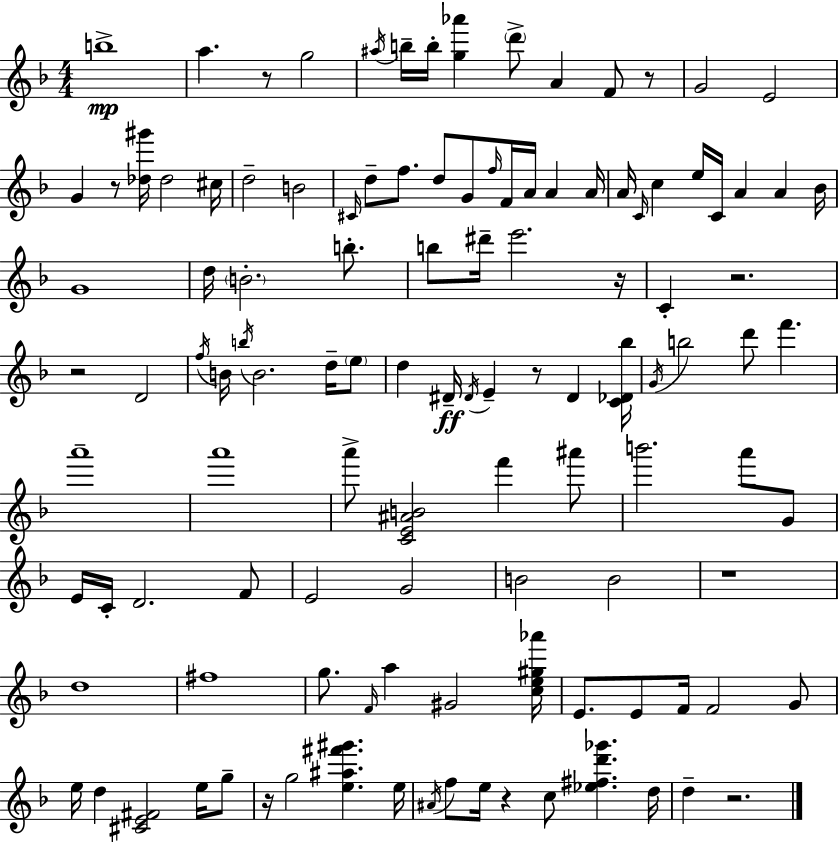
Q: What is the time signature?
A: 4/4